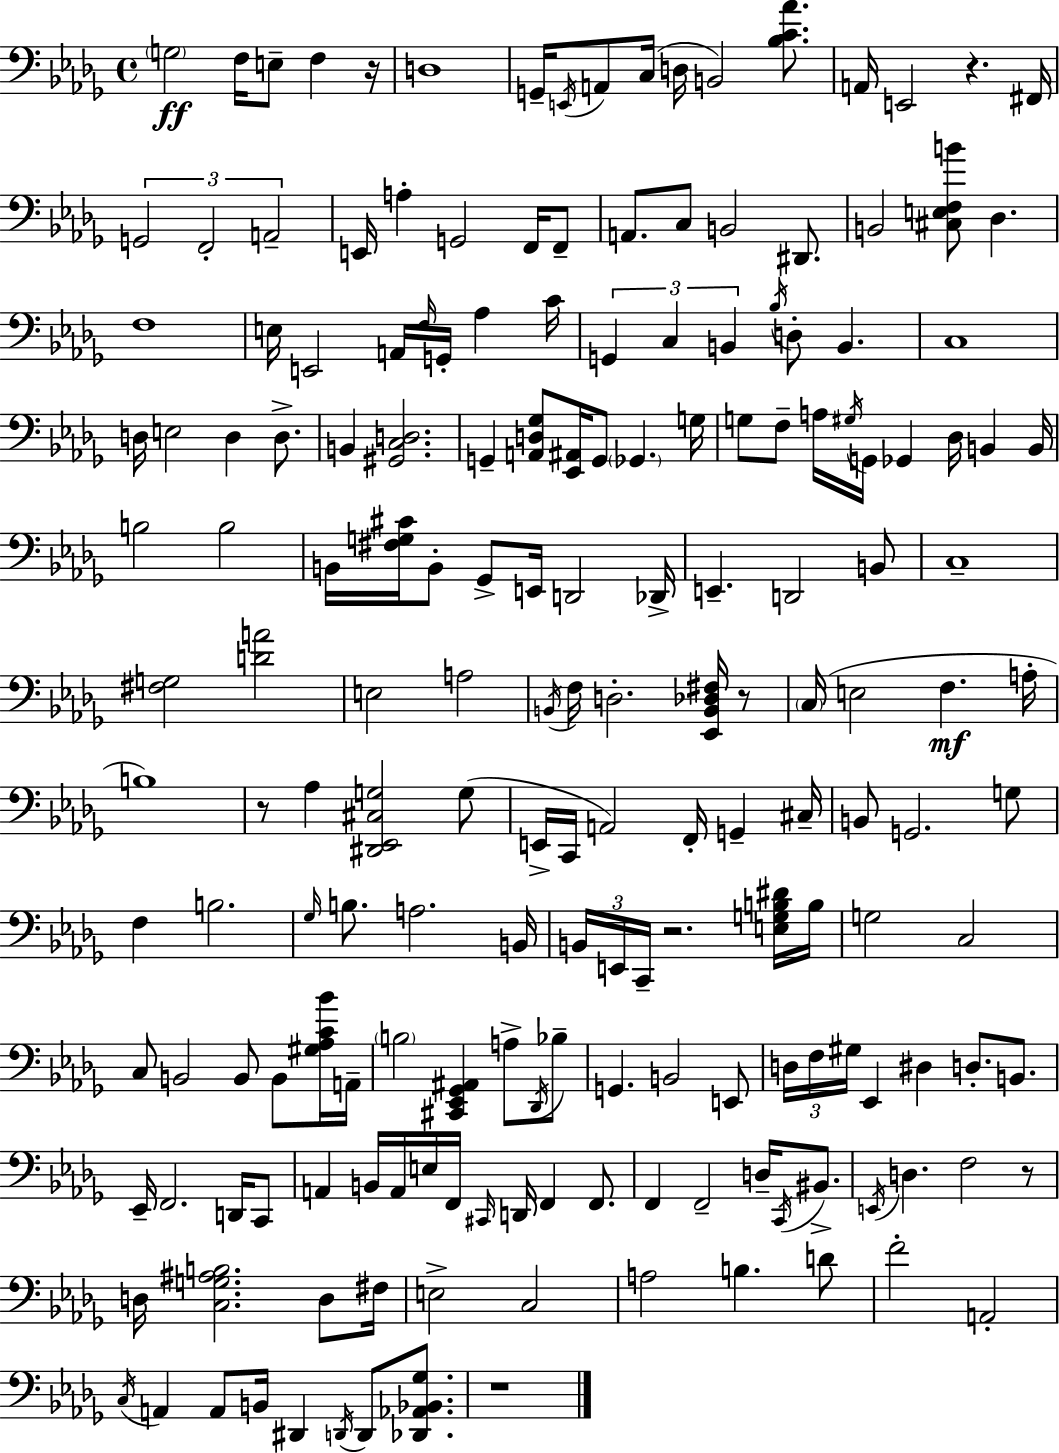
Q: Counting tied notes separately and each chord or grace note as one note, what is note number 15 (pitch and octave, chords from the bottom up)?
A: F#2